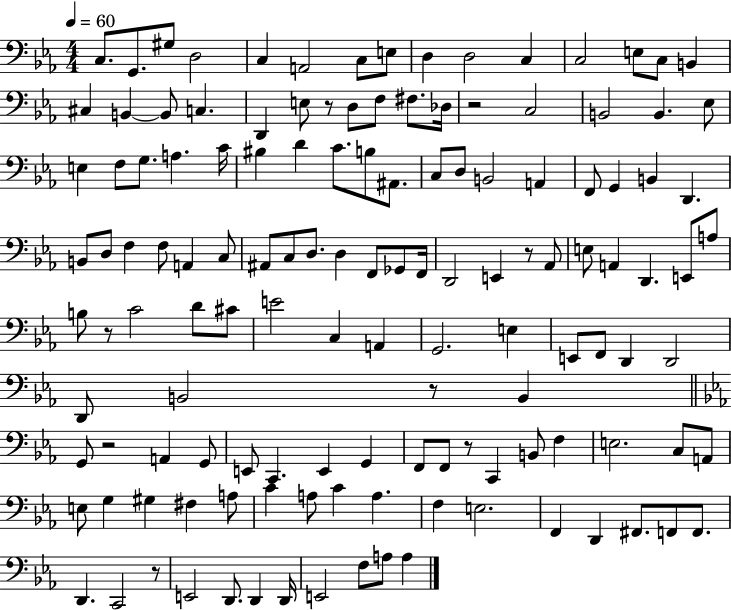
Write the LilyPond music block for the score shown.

{
  \clef bass
  \numericTimeSignature
  \time 4/4
  \key ees \major
  \tempo 4 = 60
  c8. g,8. gis8 d2 | c4 a,2 c8 e8 | d4 d2 c4 | c2 e8 c8 b,4 | \break cis4 b,4~ b,8 c4. | d,4 e8 r8 d8 f8 fis8. des16 | r2 c2 | b,2 b,4. ees8 | \break e4 f8 g8. a4. c'16 | bis4 d'4 c'8. b8 ais,8. | c8 d8 b,2 a,4 | f,8 g,4 b,4 d,4. | \break b,8 d8 f4 f8 a,4 c8 | ais,8 c8 d8. d4 f,8 ges,8 f,16 | d,2 e,4 r8 aes,8 | e8 a,4 d,4. e,8 a8 | \break b8 r8 c'2 d'8 cis'8 | e'2 c4 a,4 | g,2. e4 | e,8 f,8 d,4 d,2 | \break d,8 b,2 r8 b,4 | \bar "||" \break \key ees \major g,8 r2 a,4 g,8 | e,8 c,4. e,4 g,4 | f,8 f,8 r8 c,4 b,8 f4 | e2. c8 a,8 | \break e8 g4 gis4 fis4 a8 | c'4 a8 c'4 a4. | f4 e2. | f,4 d,4 fis,8. f,8 f,8. | \break d,4. c,2 r8 | e,2 d,8. d,4 d,16 | e,2 f8 a8 a4 | \bar "|."
}